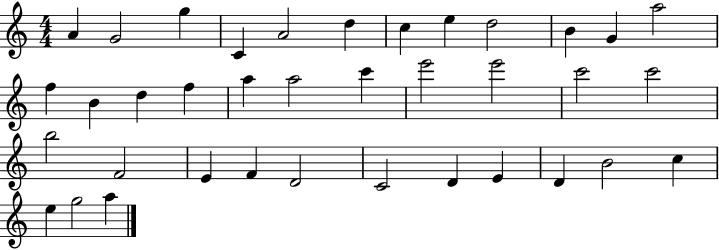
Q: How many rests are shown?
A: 0